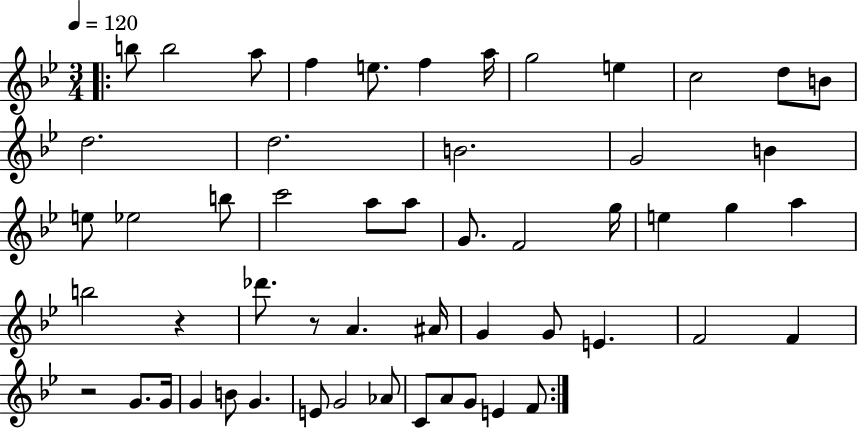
{
  \clef treble
  \numericTimeSignature
  \time 3/4
  \key bes \major
  \tempo 4 = 120
  \repeat volta 2 { \bar ".|:" b''8 b''2 a''8 | f''4 e''8. f''4 a''16 | g''2 e''4 | c''2 d''8 b'8 | \break d''2. | d''2. | b'2. | g'2 b'4 | \break e''8 ees''2 b''8 | c'''2 a''8 a''8 | g'8. f'2 g''16 | e''4 g''4 a''4 | \break b''2 r4 | des'''8. r8 a'4. ais'16 | g'4 g'8 e'4. | f'2 f'4 | \break r2 g'8. g'16 | g'4 b'8 g'4. | e'8 g'2 aes'8 | c'8 a'8 g'8 e'4 f'8 | \break }
}